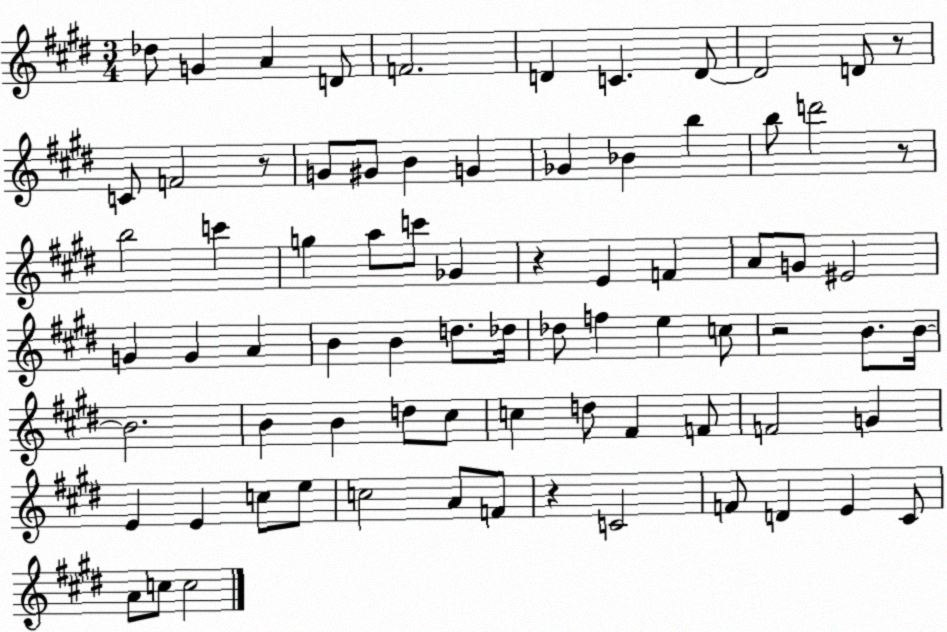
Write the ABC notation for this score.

X:1
T:
M:3/4
L:1/8
K:E
_d =G2 A2 =D | =F6 | =D2 =C3 =D- | =D4 =D z |
=C =F4 z | =G ^G B2 =G2 | _G2 _B2 =b2 | b =d'4 z |
b4 =c'2 | =g2 a =c' _G2 | z2 E2 =F2 | A =G ^E4 |
=G2 =G2 A2 | B2 B2 =d3/2 _d/2 | _d =f2 e2 =c | z4 B3/2 B/2- |
B6 | B2 B2 =d c | =c2 =d F2 =F | =F4 =G2 |
E2 E2 =c e | =c4 A =F | z2 =C4 | =F =D2 E2 C |
A =c =c4 |]